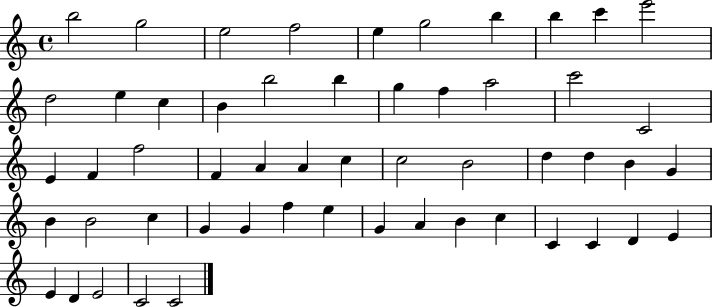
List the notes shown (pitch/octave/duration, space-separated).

B5/h G5/h E5/h F5/h E5/q G5/h B5/q B5/q C6/q E6/h D5/h E5/q C5/q B4/q B5/h B5/q G5/q F5/q A5/h C6/h C4/h E4/q F4/q F5/h F4/q A4/q A4/q C5/q C5/h B4/h D5/q D5/q B4/q G4/q B4/q B4/h C5/q G4/q G4/q F5/q E5/q G4/q A4/q B4/q C5/q C4/q C4/q D4/q E4/q E4/q D4/q E4/h C4/h C4/h